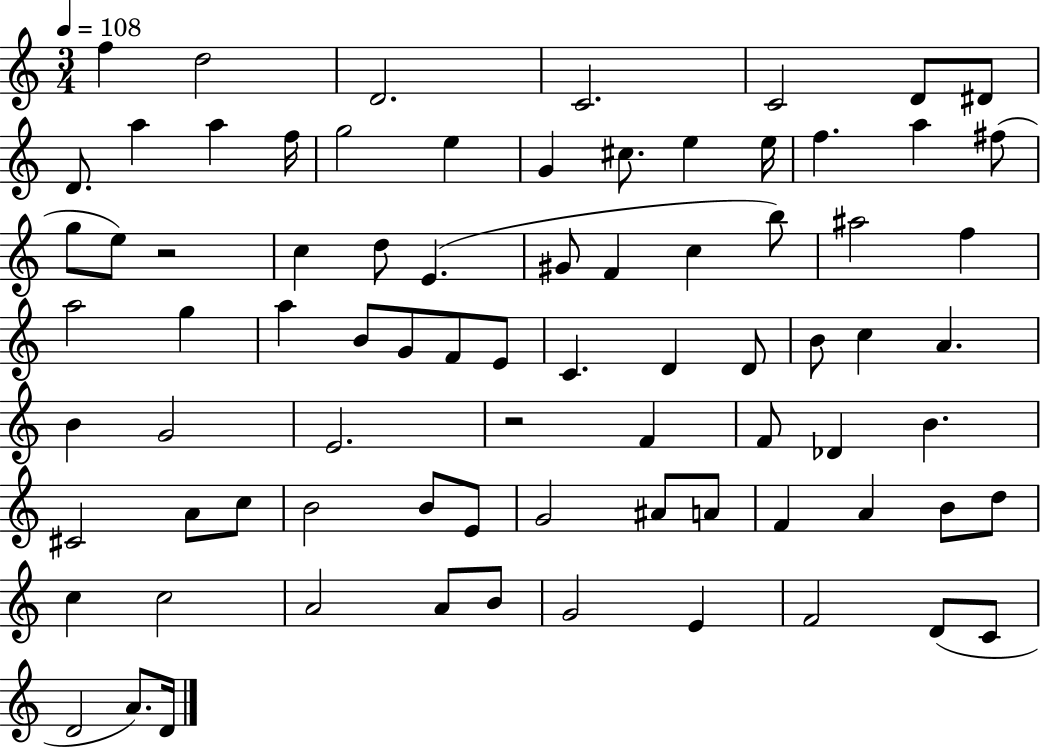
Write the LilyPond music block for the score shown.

{
  \clef treble
  \numericTimeSignature
  \time 3/4
  \key c \major
  \tempo 4 = 108
  f''4 d''2 | d'2. | c'2. | c'2 d'8 dis'8 | \break d'8. a''4 a''4 f''16 | g''2 e''4 | g'4 cis''8. e''4 e''16 | f''4. a''4 fis''8( | \break g''8 e''8) r2 | c''4 d''8 e'4.( | gis'8 f'4 c''4 b''8) | ais''2 f''4 | \break a''2 g''4 | a''4 b'8 g'8 f'8 e'8 | c'4. d'4 d'8 | b'8 c''4 a'4. | \break b'4 g'2 | e'2. | r2 f'4 | f'8 des'4 b'4. | \break cis'2 a'8 c''8 | b'2 b'8 e'8 | g'2 ais'8 a'8 | f'4 a'4 b'8 d''8 | \break c''4 c''2 | a'2 a'8 b'8 | g'2 e'4 | f'2 d'8( c'8 | \break d'2 a'8.) d'16 | \bar "|."
}